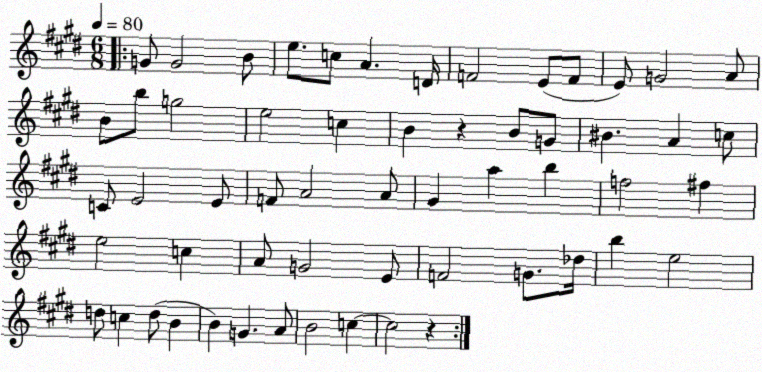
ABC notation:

X:1
T:
M:6/8
L:1/8
Q:1/4=80
K:E
|: =G =G4 B | e3/2 =c A3 =D/2 | =F4 (E =F | E) =G4 A |
B b =g4 | e4 =c2 | B2 z2 B =G | ^B3 A2 =c |
=C E4 E | =F A4 A | G2 a2 b2 | =f4 ^f2 |
e4 =c2 | A =G4 E | =F4 =G3/2 _d/2 | b2 e4 |
=d =c2 (=d B2 | B2) =G3 A | B4 =c2- | =c4 z2 :|